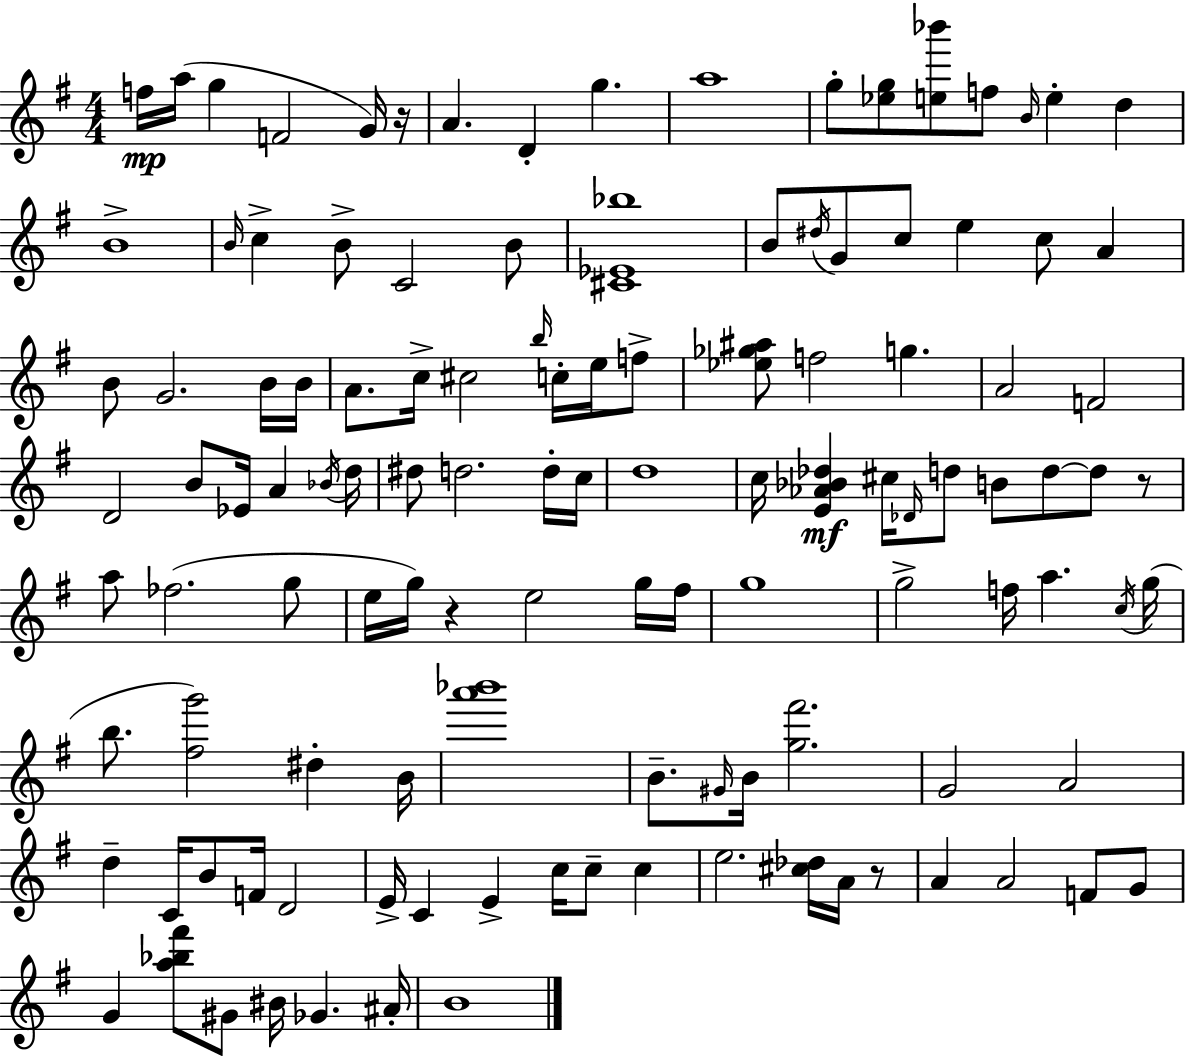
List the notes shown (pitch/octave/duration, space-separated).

F5/s A5/s G5/q F4/h G4/s R/s A4/q. D4/q G5/q. A5/w G5/e [Eb5,G5]/e [E5,Bb6]/e F5/e {B4/s} E5/q D5/q B4/w {B4/s} C5/q B4/e C4/h B4/e [C#4,Eb4,Bb5]/w B4/e {D#5/s} G4/e C5/e E5/q C5/e A4/q B4/e G4/h. B4/s B4/s A4/e. C5/s C#5/h {B5/s} C5/s E5/s F5/e [Eb5,Gb5,A#5]/e F5/h G5/q. A4/h F4/h D4/h B4/e Eb4/s A4/q {Bb4/s} D5/s D#5/e D5/h. D5/s C5/s D5/w C5/s [E4,Ab4,Bb4,Db5]/q C#5/s {Db4/s} D5/e B4/e D5/e D5/e R/e A5/e Fb5/h. G5/e E5/s G5/s R/q E5/h G5/s F#5/s G5/w G5/h F5/s A5/q. {C5/s} G5/s B5/e. [F#5,G6]/h D#5/q B4/s [A6,Bb6]/w B4/e. {G#4/s} B4/s [G5,F#6]/h. G4/h A4/h D5/q C4/s B4/e F4/s D4/h E4/s C4/q E4/q C5/s C5/e C5/q E5/h. [C#5,Db5]/s A4/s R/e A4/q A4/h F4/e G4/e G4/q [A5,Bb5,F#6]/e G#4/e B#4/s Gb4/q. A#4/s B4/w